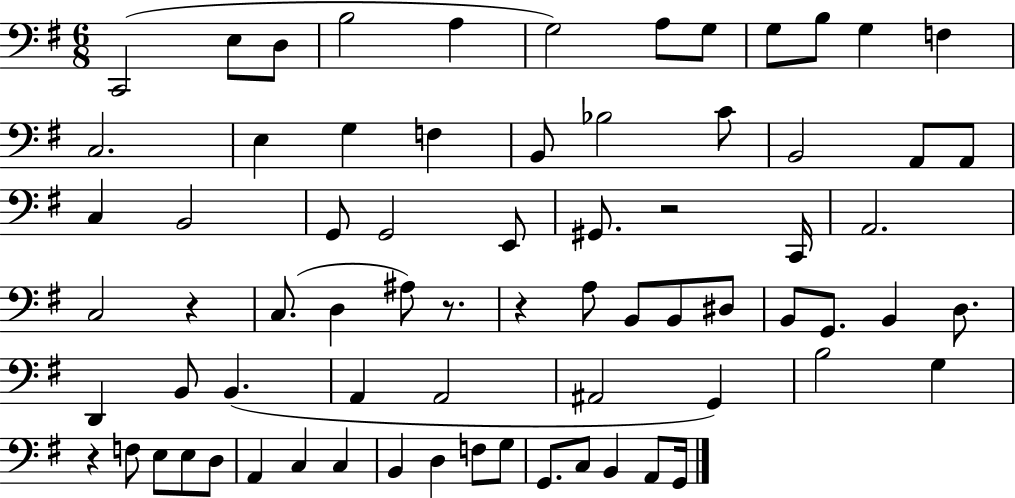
{
  \clef bass
  \numericTimeSignature
  \time 6/8
  \key g \major
  c,2( e8 d8 | b2 a4 | g2) a8 g8 | g8 b8 g4 f4 | \break c2. | e4 g4 f4 | b,8 bes2 c'8 | b,2 a,8 a,8 | \break c4 b,2 | g,8 g,2 e,8 | gis,8. r2 c,16 | a,2. | \break c2 r4 | c8.( d4 ais8) r8. | r4 a8 b,8 b,8 dis8 | b,8 g,8. b,4 d8. | \break d,4 b,8 b,4.( | a,4 a,2 | ais,2 g,4) | b2 g4 | \break r4 f8 e8 e8 d8 | a,4 c4 c4 | b,4 d4 f8 g8 | g,8. c8 b,4 a,8 g,16 | \break \bar "|."
}